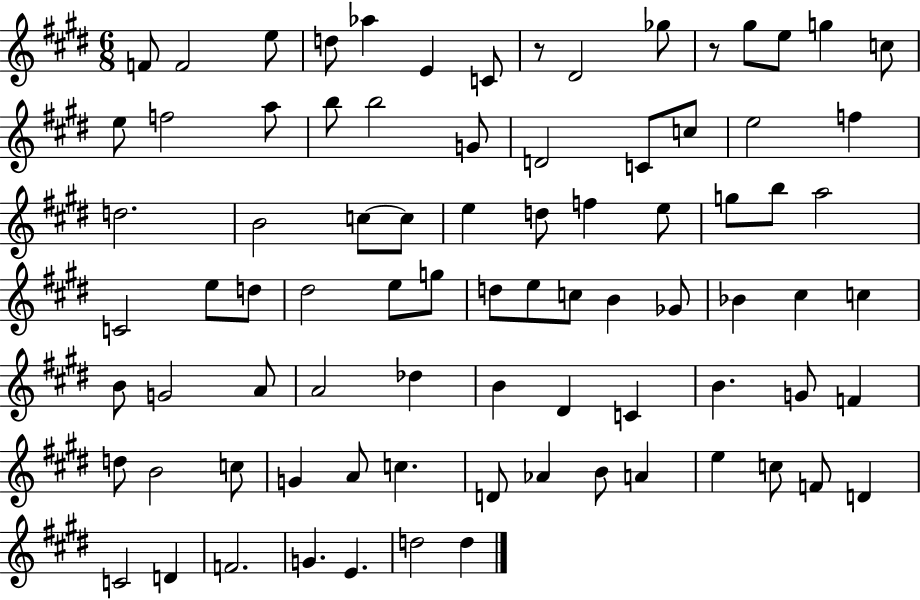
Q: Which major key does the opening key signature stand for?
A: E major